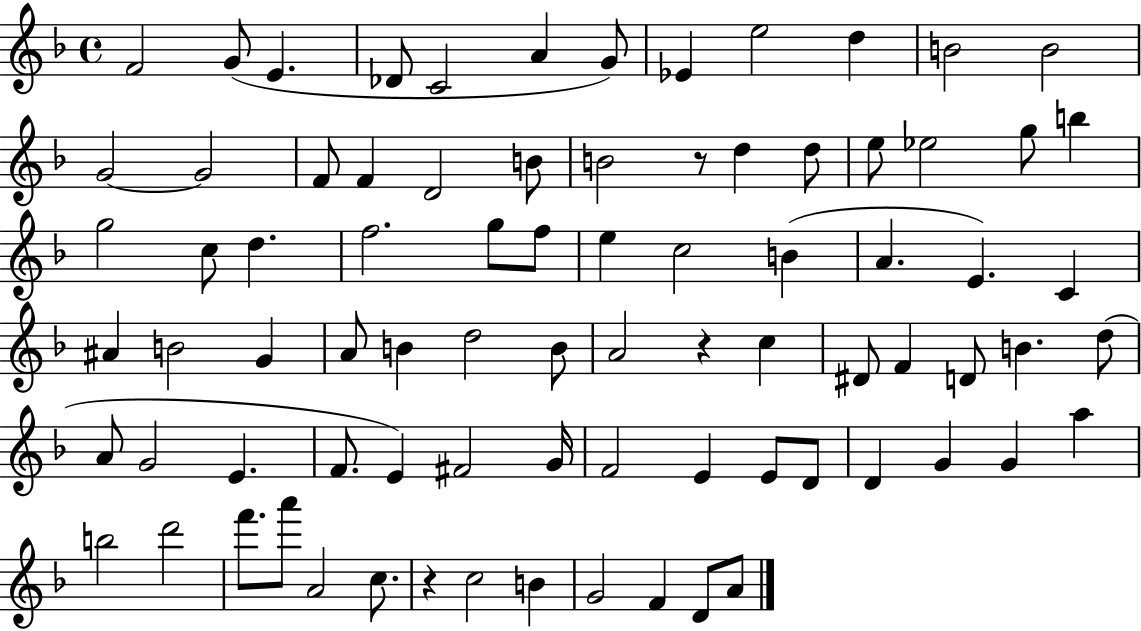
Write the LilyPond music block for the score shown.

{
  \clef treble
  \time 4/4
  \defaultTimeSignature
  \key f \major
  f'2 g'8( e'4. | des'8 c'2 a'4 g'8) | ees'4 e''2 d''4 | b'2 b'2 | \break g'2~ g'2 | f'8 f'4 d'2 b'8 | b'2 r8 d''4 d''8 | e''8 ees''2 g''8 b''4 | \break g''2 c''8 d''4. | f''2. g''8 f''8 | e''4 c''2 b'4( | a'4. e'4.) c'4 | \break ais'4 b'2 g'4 | a'8 b'4 d''2 b'8 | a'2 r4 c''4 | dis'8 f'4 d'8 b'4. d''8( | \break a'8 g'2 e'4. | f'8. e'4) fis'2 g'16 | f'2 e'4 e'8 d'8 | d'4 g'4 g'4 a''4 | \break b''2 d'''2 | f'''8. a'''8 a'2 c''8. | r4 c''2 b'4 | g'2 f'4 d'8 a'8 | \break \bar "|."
}